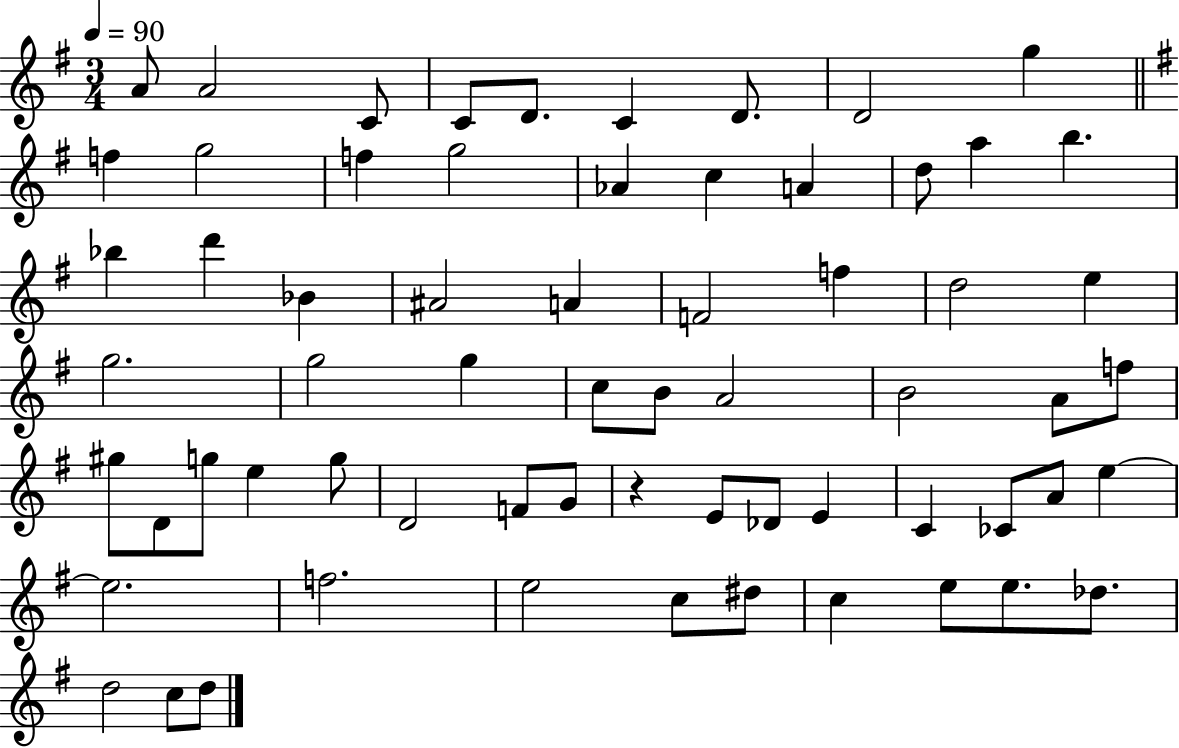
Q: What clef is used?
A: treble